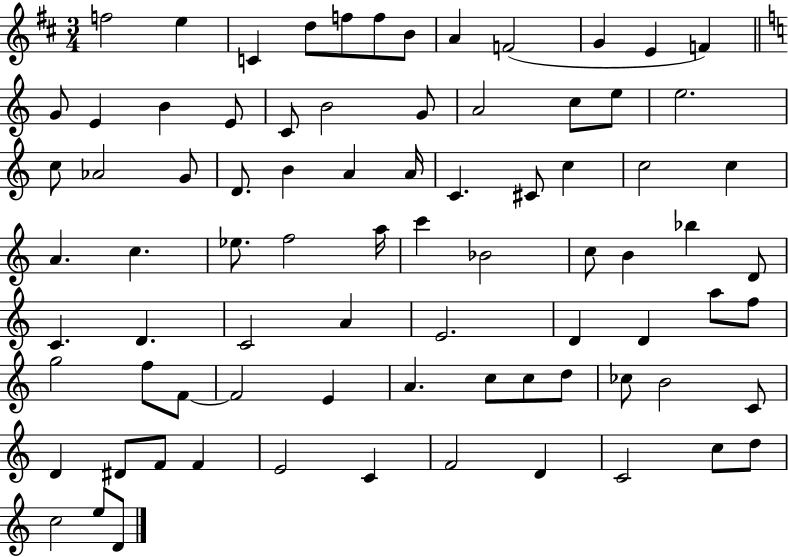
X:1
T:
M:3/4
L:1/8
K:D
=f4 e2 | =C2 d =f =f B | A2 (=F4 | G2 E2 =F2) ||
K:C
G E2 B2 E | C B4 G | A4 c e | e6 |
c _A4 G | D3/2 B2 A2 A/2 | C3 ^C =c2 | c4 c2 |
A3 c3 | _e3/2 f4 a/2 | c'2 _B4 | c B2 _b2 D |
C3 D3 | C4 A2 | E6 | D2 D2 a f |
g4 f F- | F4 E2 | A3 c c d | _c B4 =C |
D2 ^D F F2 | E4 C2 | F4 D2 | C4 c d |
c4 e D |]